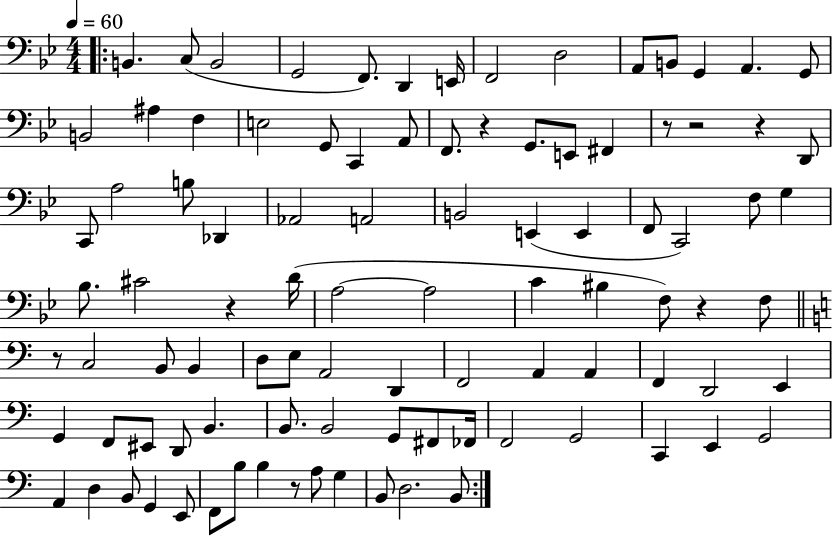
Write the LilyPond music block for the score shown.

{
  \clef bass
  \numericTimeSignature
  \time 4/4
  \key bes \major
  \tempo 4 = 60
  \repeat volta 2 { \bar ".|:" b,4. c8( b,2 | g,2 f,8.) d,4 e,16 | f,2 d2 | a,8 b,8 g,4 a,4. g,8 | \break b,2 ais4 f4 | e2 g,8 c,4 a,8 | f,8. r4 g,8. e,8 fis,4 | r8 r2 r4 d,8 | \break c,8 a2 b8 des,4 | aes,2 a,2 | b,2 e,4( e,4 | f,8 c,2) f8 g4 | \break bes8. cis'2 r4 d'16( | a2~ a2 | c'4 bis4 f8) r4 f8 | \bar "||" \break \key c \major r8 c2 b,8 b,4 | d8 e8 a,2 d,4 | f,2 a,4 a,4 | f,4 d,2 e,4 | \break g,4 f,8 eis,8 d,8 b,4. | b,8. b,2 g,8 fis,8 fes,16 | f,2 g,2 | c,4 e,4 g,2 | \break a,4 d4 b,8 g,4 e,8 | f,8 b8 b4 r8 a8 g4 | b,8 d2. b,8 | }
}